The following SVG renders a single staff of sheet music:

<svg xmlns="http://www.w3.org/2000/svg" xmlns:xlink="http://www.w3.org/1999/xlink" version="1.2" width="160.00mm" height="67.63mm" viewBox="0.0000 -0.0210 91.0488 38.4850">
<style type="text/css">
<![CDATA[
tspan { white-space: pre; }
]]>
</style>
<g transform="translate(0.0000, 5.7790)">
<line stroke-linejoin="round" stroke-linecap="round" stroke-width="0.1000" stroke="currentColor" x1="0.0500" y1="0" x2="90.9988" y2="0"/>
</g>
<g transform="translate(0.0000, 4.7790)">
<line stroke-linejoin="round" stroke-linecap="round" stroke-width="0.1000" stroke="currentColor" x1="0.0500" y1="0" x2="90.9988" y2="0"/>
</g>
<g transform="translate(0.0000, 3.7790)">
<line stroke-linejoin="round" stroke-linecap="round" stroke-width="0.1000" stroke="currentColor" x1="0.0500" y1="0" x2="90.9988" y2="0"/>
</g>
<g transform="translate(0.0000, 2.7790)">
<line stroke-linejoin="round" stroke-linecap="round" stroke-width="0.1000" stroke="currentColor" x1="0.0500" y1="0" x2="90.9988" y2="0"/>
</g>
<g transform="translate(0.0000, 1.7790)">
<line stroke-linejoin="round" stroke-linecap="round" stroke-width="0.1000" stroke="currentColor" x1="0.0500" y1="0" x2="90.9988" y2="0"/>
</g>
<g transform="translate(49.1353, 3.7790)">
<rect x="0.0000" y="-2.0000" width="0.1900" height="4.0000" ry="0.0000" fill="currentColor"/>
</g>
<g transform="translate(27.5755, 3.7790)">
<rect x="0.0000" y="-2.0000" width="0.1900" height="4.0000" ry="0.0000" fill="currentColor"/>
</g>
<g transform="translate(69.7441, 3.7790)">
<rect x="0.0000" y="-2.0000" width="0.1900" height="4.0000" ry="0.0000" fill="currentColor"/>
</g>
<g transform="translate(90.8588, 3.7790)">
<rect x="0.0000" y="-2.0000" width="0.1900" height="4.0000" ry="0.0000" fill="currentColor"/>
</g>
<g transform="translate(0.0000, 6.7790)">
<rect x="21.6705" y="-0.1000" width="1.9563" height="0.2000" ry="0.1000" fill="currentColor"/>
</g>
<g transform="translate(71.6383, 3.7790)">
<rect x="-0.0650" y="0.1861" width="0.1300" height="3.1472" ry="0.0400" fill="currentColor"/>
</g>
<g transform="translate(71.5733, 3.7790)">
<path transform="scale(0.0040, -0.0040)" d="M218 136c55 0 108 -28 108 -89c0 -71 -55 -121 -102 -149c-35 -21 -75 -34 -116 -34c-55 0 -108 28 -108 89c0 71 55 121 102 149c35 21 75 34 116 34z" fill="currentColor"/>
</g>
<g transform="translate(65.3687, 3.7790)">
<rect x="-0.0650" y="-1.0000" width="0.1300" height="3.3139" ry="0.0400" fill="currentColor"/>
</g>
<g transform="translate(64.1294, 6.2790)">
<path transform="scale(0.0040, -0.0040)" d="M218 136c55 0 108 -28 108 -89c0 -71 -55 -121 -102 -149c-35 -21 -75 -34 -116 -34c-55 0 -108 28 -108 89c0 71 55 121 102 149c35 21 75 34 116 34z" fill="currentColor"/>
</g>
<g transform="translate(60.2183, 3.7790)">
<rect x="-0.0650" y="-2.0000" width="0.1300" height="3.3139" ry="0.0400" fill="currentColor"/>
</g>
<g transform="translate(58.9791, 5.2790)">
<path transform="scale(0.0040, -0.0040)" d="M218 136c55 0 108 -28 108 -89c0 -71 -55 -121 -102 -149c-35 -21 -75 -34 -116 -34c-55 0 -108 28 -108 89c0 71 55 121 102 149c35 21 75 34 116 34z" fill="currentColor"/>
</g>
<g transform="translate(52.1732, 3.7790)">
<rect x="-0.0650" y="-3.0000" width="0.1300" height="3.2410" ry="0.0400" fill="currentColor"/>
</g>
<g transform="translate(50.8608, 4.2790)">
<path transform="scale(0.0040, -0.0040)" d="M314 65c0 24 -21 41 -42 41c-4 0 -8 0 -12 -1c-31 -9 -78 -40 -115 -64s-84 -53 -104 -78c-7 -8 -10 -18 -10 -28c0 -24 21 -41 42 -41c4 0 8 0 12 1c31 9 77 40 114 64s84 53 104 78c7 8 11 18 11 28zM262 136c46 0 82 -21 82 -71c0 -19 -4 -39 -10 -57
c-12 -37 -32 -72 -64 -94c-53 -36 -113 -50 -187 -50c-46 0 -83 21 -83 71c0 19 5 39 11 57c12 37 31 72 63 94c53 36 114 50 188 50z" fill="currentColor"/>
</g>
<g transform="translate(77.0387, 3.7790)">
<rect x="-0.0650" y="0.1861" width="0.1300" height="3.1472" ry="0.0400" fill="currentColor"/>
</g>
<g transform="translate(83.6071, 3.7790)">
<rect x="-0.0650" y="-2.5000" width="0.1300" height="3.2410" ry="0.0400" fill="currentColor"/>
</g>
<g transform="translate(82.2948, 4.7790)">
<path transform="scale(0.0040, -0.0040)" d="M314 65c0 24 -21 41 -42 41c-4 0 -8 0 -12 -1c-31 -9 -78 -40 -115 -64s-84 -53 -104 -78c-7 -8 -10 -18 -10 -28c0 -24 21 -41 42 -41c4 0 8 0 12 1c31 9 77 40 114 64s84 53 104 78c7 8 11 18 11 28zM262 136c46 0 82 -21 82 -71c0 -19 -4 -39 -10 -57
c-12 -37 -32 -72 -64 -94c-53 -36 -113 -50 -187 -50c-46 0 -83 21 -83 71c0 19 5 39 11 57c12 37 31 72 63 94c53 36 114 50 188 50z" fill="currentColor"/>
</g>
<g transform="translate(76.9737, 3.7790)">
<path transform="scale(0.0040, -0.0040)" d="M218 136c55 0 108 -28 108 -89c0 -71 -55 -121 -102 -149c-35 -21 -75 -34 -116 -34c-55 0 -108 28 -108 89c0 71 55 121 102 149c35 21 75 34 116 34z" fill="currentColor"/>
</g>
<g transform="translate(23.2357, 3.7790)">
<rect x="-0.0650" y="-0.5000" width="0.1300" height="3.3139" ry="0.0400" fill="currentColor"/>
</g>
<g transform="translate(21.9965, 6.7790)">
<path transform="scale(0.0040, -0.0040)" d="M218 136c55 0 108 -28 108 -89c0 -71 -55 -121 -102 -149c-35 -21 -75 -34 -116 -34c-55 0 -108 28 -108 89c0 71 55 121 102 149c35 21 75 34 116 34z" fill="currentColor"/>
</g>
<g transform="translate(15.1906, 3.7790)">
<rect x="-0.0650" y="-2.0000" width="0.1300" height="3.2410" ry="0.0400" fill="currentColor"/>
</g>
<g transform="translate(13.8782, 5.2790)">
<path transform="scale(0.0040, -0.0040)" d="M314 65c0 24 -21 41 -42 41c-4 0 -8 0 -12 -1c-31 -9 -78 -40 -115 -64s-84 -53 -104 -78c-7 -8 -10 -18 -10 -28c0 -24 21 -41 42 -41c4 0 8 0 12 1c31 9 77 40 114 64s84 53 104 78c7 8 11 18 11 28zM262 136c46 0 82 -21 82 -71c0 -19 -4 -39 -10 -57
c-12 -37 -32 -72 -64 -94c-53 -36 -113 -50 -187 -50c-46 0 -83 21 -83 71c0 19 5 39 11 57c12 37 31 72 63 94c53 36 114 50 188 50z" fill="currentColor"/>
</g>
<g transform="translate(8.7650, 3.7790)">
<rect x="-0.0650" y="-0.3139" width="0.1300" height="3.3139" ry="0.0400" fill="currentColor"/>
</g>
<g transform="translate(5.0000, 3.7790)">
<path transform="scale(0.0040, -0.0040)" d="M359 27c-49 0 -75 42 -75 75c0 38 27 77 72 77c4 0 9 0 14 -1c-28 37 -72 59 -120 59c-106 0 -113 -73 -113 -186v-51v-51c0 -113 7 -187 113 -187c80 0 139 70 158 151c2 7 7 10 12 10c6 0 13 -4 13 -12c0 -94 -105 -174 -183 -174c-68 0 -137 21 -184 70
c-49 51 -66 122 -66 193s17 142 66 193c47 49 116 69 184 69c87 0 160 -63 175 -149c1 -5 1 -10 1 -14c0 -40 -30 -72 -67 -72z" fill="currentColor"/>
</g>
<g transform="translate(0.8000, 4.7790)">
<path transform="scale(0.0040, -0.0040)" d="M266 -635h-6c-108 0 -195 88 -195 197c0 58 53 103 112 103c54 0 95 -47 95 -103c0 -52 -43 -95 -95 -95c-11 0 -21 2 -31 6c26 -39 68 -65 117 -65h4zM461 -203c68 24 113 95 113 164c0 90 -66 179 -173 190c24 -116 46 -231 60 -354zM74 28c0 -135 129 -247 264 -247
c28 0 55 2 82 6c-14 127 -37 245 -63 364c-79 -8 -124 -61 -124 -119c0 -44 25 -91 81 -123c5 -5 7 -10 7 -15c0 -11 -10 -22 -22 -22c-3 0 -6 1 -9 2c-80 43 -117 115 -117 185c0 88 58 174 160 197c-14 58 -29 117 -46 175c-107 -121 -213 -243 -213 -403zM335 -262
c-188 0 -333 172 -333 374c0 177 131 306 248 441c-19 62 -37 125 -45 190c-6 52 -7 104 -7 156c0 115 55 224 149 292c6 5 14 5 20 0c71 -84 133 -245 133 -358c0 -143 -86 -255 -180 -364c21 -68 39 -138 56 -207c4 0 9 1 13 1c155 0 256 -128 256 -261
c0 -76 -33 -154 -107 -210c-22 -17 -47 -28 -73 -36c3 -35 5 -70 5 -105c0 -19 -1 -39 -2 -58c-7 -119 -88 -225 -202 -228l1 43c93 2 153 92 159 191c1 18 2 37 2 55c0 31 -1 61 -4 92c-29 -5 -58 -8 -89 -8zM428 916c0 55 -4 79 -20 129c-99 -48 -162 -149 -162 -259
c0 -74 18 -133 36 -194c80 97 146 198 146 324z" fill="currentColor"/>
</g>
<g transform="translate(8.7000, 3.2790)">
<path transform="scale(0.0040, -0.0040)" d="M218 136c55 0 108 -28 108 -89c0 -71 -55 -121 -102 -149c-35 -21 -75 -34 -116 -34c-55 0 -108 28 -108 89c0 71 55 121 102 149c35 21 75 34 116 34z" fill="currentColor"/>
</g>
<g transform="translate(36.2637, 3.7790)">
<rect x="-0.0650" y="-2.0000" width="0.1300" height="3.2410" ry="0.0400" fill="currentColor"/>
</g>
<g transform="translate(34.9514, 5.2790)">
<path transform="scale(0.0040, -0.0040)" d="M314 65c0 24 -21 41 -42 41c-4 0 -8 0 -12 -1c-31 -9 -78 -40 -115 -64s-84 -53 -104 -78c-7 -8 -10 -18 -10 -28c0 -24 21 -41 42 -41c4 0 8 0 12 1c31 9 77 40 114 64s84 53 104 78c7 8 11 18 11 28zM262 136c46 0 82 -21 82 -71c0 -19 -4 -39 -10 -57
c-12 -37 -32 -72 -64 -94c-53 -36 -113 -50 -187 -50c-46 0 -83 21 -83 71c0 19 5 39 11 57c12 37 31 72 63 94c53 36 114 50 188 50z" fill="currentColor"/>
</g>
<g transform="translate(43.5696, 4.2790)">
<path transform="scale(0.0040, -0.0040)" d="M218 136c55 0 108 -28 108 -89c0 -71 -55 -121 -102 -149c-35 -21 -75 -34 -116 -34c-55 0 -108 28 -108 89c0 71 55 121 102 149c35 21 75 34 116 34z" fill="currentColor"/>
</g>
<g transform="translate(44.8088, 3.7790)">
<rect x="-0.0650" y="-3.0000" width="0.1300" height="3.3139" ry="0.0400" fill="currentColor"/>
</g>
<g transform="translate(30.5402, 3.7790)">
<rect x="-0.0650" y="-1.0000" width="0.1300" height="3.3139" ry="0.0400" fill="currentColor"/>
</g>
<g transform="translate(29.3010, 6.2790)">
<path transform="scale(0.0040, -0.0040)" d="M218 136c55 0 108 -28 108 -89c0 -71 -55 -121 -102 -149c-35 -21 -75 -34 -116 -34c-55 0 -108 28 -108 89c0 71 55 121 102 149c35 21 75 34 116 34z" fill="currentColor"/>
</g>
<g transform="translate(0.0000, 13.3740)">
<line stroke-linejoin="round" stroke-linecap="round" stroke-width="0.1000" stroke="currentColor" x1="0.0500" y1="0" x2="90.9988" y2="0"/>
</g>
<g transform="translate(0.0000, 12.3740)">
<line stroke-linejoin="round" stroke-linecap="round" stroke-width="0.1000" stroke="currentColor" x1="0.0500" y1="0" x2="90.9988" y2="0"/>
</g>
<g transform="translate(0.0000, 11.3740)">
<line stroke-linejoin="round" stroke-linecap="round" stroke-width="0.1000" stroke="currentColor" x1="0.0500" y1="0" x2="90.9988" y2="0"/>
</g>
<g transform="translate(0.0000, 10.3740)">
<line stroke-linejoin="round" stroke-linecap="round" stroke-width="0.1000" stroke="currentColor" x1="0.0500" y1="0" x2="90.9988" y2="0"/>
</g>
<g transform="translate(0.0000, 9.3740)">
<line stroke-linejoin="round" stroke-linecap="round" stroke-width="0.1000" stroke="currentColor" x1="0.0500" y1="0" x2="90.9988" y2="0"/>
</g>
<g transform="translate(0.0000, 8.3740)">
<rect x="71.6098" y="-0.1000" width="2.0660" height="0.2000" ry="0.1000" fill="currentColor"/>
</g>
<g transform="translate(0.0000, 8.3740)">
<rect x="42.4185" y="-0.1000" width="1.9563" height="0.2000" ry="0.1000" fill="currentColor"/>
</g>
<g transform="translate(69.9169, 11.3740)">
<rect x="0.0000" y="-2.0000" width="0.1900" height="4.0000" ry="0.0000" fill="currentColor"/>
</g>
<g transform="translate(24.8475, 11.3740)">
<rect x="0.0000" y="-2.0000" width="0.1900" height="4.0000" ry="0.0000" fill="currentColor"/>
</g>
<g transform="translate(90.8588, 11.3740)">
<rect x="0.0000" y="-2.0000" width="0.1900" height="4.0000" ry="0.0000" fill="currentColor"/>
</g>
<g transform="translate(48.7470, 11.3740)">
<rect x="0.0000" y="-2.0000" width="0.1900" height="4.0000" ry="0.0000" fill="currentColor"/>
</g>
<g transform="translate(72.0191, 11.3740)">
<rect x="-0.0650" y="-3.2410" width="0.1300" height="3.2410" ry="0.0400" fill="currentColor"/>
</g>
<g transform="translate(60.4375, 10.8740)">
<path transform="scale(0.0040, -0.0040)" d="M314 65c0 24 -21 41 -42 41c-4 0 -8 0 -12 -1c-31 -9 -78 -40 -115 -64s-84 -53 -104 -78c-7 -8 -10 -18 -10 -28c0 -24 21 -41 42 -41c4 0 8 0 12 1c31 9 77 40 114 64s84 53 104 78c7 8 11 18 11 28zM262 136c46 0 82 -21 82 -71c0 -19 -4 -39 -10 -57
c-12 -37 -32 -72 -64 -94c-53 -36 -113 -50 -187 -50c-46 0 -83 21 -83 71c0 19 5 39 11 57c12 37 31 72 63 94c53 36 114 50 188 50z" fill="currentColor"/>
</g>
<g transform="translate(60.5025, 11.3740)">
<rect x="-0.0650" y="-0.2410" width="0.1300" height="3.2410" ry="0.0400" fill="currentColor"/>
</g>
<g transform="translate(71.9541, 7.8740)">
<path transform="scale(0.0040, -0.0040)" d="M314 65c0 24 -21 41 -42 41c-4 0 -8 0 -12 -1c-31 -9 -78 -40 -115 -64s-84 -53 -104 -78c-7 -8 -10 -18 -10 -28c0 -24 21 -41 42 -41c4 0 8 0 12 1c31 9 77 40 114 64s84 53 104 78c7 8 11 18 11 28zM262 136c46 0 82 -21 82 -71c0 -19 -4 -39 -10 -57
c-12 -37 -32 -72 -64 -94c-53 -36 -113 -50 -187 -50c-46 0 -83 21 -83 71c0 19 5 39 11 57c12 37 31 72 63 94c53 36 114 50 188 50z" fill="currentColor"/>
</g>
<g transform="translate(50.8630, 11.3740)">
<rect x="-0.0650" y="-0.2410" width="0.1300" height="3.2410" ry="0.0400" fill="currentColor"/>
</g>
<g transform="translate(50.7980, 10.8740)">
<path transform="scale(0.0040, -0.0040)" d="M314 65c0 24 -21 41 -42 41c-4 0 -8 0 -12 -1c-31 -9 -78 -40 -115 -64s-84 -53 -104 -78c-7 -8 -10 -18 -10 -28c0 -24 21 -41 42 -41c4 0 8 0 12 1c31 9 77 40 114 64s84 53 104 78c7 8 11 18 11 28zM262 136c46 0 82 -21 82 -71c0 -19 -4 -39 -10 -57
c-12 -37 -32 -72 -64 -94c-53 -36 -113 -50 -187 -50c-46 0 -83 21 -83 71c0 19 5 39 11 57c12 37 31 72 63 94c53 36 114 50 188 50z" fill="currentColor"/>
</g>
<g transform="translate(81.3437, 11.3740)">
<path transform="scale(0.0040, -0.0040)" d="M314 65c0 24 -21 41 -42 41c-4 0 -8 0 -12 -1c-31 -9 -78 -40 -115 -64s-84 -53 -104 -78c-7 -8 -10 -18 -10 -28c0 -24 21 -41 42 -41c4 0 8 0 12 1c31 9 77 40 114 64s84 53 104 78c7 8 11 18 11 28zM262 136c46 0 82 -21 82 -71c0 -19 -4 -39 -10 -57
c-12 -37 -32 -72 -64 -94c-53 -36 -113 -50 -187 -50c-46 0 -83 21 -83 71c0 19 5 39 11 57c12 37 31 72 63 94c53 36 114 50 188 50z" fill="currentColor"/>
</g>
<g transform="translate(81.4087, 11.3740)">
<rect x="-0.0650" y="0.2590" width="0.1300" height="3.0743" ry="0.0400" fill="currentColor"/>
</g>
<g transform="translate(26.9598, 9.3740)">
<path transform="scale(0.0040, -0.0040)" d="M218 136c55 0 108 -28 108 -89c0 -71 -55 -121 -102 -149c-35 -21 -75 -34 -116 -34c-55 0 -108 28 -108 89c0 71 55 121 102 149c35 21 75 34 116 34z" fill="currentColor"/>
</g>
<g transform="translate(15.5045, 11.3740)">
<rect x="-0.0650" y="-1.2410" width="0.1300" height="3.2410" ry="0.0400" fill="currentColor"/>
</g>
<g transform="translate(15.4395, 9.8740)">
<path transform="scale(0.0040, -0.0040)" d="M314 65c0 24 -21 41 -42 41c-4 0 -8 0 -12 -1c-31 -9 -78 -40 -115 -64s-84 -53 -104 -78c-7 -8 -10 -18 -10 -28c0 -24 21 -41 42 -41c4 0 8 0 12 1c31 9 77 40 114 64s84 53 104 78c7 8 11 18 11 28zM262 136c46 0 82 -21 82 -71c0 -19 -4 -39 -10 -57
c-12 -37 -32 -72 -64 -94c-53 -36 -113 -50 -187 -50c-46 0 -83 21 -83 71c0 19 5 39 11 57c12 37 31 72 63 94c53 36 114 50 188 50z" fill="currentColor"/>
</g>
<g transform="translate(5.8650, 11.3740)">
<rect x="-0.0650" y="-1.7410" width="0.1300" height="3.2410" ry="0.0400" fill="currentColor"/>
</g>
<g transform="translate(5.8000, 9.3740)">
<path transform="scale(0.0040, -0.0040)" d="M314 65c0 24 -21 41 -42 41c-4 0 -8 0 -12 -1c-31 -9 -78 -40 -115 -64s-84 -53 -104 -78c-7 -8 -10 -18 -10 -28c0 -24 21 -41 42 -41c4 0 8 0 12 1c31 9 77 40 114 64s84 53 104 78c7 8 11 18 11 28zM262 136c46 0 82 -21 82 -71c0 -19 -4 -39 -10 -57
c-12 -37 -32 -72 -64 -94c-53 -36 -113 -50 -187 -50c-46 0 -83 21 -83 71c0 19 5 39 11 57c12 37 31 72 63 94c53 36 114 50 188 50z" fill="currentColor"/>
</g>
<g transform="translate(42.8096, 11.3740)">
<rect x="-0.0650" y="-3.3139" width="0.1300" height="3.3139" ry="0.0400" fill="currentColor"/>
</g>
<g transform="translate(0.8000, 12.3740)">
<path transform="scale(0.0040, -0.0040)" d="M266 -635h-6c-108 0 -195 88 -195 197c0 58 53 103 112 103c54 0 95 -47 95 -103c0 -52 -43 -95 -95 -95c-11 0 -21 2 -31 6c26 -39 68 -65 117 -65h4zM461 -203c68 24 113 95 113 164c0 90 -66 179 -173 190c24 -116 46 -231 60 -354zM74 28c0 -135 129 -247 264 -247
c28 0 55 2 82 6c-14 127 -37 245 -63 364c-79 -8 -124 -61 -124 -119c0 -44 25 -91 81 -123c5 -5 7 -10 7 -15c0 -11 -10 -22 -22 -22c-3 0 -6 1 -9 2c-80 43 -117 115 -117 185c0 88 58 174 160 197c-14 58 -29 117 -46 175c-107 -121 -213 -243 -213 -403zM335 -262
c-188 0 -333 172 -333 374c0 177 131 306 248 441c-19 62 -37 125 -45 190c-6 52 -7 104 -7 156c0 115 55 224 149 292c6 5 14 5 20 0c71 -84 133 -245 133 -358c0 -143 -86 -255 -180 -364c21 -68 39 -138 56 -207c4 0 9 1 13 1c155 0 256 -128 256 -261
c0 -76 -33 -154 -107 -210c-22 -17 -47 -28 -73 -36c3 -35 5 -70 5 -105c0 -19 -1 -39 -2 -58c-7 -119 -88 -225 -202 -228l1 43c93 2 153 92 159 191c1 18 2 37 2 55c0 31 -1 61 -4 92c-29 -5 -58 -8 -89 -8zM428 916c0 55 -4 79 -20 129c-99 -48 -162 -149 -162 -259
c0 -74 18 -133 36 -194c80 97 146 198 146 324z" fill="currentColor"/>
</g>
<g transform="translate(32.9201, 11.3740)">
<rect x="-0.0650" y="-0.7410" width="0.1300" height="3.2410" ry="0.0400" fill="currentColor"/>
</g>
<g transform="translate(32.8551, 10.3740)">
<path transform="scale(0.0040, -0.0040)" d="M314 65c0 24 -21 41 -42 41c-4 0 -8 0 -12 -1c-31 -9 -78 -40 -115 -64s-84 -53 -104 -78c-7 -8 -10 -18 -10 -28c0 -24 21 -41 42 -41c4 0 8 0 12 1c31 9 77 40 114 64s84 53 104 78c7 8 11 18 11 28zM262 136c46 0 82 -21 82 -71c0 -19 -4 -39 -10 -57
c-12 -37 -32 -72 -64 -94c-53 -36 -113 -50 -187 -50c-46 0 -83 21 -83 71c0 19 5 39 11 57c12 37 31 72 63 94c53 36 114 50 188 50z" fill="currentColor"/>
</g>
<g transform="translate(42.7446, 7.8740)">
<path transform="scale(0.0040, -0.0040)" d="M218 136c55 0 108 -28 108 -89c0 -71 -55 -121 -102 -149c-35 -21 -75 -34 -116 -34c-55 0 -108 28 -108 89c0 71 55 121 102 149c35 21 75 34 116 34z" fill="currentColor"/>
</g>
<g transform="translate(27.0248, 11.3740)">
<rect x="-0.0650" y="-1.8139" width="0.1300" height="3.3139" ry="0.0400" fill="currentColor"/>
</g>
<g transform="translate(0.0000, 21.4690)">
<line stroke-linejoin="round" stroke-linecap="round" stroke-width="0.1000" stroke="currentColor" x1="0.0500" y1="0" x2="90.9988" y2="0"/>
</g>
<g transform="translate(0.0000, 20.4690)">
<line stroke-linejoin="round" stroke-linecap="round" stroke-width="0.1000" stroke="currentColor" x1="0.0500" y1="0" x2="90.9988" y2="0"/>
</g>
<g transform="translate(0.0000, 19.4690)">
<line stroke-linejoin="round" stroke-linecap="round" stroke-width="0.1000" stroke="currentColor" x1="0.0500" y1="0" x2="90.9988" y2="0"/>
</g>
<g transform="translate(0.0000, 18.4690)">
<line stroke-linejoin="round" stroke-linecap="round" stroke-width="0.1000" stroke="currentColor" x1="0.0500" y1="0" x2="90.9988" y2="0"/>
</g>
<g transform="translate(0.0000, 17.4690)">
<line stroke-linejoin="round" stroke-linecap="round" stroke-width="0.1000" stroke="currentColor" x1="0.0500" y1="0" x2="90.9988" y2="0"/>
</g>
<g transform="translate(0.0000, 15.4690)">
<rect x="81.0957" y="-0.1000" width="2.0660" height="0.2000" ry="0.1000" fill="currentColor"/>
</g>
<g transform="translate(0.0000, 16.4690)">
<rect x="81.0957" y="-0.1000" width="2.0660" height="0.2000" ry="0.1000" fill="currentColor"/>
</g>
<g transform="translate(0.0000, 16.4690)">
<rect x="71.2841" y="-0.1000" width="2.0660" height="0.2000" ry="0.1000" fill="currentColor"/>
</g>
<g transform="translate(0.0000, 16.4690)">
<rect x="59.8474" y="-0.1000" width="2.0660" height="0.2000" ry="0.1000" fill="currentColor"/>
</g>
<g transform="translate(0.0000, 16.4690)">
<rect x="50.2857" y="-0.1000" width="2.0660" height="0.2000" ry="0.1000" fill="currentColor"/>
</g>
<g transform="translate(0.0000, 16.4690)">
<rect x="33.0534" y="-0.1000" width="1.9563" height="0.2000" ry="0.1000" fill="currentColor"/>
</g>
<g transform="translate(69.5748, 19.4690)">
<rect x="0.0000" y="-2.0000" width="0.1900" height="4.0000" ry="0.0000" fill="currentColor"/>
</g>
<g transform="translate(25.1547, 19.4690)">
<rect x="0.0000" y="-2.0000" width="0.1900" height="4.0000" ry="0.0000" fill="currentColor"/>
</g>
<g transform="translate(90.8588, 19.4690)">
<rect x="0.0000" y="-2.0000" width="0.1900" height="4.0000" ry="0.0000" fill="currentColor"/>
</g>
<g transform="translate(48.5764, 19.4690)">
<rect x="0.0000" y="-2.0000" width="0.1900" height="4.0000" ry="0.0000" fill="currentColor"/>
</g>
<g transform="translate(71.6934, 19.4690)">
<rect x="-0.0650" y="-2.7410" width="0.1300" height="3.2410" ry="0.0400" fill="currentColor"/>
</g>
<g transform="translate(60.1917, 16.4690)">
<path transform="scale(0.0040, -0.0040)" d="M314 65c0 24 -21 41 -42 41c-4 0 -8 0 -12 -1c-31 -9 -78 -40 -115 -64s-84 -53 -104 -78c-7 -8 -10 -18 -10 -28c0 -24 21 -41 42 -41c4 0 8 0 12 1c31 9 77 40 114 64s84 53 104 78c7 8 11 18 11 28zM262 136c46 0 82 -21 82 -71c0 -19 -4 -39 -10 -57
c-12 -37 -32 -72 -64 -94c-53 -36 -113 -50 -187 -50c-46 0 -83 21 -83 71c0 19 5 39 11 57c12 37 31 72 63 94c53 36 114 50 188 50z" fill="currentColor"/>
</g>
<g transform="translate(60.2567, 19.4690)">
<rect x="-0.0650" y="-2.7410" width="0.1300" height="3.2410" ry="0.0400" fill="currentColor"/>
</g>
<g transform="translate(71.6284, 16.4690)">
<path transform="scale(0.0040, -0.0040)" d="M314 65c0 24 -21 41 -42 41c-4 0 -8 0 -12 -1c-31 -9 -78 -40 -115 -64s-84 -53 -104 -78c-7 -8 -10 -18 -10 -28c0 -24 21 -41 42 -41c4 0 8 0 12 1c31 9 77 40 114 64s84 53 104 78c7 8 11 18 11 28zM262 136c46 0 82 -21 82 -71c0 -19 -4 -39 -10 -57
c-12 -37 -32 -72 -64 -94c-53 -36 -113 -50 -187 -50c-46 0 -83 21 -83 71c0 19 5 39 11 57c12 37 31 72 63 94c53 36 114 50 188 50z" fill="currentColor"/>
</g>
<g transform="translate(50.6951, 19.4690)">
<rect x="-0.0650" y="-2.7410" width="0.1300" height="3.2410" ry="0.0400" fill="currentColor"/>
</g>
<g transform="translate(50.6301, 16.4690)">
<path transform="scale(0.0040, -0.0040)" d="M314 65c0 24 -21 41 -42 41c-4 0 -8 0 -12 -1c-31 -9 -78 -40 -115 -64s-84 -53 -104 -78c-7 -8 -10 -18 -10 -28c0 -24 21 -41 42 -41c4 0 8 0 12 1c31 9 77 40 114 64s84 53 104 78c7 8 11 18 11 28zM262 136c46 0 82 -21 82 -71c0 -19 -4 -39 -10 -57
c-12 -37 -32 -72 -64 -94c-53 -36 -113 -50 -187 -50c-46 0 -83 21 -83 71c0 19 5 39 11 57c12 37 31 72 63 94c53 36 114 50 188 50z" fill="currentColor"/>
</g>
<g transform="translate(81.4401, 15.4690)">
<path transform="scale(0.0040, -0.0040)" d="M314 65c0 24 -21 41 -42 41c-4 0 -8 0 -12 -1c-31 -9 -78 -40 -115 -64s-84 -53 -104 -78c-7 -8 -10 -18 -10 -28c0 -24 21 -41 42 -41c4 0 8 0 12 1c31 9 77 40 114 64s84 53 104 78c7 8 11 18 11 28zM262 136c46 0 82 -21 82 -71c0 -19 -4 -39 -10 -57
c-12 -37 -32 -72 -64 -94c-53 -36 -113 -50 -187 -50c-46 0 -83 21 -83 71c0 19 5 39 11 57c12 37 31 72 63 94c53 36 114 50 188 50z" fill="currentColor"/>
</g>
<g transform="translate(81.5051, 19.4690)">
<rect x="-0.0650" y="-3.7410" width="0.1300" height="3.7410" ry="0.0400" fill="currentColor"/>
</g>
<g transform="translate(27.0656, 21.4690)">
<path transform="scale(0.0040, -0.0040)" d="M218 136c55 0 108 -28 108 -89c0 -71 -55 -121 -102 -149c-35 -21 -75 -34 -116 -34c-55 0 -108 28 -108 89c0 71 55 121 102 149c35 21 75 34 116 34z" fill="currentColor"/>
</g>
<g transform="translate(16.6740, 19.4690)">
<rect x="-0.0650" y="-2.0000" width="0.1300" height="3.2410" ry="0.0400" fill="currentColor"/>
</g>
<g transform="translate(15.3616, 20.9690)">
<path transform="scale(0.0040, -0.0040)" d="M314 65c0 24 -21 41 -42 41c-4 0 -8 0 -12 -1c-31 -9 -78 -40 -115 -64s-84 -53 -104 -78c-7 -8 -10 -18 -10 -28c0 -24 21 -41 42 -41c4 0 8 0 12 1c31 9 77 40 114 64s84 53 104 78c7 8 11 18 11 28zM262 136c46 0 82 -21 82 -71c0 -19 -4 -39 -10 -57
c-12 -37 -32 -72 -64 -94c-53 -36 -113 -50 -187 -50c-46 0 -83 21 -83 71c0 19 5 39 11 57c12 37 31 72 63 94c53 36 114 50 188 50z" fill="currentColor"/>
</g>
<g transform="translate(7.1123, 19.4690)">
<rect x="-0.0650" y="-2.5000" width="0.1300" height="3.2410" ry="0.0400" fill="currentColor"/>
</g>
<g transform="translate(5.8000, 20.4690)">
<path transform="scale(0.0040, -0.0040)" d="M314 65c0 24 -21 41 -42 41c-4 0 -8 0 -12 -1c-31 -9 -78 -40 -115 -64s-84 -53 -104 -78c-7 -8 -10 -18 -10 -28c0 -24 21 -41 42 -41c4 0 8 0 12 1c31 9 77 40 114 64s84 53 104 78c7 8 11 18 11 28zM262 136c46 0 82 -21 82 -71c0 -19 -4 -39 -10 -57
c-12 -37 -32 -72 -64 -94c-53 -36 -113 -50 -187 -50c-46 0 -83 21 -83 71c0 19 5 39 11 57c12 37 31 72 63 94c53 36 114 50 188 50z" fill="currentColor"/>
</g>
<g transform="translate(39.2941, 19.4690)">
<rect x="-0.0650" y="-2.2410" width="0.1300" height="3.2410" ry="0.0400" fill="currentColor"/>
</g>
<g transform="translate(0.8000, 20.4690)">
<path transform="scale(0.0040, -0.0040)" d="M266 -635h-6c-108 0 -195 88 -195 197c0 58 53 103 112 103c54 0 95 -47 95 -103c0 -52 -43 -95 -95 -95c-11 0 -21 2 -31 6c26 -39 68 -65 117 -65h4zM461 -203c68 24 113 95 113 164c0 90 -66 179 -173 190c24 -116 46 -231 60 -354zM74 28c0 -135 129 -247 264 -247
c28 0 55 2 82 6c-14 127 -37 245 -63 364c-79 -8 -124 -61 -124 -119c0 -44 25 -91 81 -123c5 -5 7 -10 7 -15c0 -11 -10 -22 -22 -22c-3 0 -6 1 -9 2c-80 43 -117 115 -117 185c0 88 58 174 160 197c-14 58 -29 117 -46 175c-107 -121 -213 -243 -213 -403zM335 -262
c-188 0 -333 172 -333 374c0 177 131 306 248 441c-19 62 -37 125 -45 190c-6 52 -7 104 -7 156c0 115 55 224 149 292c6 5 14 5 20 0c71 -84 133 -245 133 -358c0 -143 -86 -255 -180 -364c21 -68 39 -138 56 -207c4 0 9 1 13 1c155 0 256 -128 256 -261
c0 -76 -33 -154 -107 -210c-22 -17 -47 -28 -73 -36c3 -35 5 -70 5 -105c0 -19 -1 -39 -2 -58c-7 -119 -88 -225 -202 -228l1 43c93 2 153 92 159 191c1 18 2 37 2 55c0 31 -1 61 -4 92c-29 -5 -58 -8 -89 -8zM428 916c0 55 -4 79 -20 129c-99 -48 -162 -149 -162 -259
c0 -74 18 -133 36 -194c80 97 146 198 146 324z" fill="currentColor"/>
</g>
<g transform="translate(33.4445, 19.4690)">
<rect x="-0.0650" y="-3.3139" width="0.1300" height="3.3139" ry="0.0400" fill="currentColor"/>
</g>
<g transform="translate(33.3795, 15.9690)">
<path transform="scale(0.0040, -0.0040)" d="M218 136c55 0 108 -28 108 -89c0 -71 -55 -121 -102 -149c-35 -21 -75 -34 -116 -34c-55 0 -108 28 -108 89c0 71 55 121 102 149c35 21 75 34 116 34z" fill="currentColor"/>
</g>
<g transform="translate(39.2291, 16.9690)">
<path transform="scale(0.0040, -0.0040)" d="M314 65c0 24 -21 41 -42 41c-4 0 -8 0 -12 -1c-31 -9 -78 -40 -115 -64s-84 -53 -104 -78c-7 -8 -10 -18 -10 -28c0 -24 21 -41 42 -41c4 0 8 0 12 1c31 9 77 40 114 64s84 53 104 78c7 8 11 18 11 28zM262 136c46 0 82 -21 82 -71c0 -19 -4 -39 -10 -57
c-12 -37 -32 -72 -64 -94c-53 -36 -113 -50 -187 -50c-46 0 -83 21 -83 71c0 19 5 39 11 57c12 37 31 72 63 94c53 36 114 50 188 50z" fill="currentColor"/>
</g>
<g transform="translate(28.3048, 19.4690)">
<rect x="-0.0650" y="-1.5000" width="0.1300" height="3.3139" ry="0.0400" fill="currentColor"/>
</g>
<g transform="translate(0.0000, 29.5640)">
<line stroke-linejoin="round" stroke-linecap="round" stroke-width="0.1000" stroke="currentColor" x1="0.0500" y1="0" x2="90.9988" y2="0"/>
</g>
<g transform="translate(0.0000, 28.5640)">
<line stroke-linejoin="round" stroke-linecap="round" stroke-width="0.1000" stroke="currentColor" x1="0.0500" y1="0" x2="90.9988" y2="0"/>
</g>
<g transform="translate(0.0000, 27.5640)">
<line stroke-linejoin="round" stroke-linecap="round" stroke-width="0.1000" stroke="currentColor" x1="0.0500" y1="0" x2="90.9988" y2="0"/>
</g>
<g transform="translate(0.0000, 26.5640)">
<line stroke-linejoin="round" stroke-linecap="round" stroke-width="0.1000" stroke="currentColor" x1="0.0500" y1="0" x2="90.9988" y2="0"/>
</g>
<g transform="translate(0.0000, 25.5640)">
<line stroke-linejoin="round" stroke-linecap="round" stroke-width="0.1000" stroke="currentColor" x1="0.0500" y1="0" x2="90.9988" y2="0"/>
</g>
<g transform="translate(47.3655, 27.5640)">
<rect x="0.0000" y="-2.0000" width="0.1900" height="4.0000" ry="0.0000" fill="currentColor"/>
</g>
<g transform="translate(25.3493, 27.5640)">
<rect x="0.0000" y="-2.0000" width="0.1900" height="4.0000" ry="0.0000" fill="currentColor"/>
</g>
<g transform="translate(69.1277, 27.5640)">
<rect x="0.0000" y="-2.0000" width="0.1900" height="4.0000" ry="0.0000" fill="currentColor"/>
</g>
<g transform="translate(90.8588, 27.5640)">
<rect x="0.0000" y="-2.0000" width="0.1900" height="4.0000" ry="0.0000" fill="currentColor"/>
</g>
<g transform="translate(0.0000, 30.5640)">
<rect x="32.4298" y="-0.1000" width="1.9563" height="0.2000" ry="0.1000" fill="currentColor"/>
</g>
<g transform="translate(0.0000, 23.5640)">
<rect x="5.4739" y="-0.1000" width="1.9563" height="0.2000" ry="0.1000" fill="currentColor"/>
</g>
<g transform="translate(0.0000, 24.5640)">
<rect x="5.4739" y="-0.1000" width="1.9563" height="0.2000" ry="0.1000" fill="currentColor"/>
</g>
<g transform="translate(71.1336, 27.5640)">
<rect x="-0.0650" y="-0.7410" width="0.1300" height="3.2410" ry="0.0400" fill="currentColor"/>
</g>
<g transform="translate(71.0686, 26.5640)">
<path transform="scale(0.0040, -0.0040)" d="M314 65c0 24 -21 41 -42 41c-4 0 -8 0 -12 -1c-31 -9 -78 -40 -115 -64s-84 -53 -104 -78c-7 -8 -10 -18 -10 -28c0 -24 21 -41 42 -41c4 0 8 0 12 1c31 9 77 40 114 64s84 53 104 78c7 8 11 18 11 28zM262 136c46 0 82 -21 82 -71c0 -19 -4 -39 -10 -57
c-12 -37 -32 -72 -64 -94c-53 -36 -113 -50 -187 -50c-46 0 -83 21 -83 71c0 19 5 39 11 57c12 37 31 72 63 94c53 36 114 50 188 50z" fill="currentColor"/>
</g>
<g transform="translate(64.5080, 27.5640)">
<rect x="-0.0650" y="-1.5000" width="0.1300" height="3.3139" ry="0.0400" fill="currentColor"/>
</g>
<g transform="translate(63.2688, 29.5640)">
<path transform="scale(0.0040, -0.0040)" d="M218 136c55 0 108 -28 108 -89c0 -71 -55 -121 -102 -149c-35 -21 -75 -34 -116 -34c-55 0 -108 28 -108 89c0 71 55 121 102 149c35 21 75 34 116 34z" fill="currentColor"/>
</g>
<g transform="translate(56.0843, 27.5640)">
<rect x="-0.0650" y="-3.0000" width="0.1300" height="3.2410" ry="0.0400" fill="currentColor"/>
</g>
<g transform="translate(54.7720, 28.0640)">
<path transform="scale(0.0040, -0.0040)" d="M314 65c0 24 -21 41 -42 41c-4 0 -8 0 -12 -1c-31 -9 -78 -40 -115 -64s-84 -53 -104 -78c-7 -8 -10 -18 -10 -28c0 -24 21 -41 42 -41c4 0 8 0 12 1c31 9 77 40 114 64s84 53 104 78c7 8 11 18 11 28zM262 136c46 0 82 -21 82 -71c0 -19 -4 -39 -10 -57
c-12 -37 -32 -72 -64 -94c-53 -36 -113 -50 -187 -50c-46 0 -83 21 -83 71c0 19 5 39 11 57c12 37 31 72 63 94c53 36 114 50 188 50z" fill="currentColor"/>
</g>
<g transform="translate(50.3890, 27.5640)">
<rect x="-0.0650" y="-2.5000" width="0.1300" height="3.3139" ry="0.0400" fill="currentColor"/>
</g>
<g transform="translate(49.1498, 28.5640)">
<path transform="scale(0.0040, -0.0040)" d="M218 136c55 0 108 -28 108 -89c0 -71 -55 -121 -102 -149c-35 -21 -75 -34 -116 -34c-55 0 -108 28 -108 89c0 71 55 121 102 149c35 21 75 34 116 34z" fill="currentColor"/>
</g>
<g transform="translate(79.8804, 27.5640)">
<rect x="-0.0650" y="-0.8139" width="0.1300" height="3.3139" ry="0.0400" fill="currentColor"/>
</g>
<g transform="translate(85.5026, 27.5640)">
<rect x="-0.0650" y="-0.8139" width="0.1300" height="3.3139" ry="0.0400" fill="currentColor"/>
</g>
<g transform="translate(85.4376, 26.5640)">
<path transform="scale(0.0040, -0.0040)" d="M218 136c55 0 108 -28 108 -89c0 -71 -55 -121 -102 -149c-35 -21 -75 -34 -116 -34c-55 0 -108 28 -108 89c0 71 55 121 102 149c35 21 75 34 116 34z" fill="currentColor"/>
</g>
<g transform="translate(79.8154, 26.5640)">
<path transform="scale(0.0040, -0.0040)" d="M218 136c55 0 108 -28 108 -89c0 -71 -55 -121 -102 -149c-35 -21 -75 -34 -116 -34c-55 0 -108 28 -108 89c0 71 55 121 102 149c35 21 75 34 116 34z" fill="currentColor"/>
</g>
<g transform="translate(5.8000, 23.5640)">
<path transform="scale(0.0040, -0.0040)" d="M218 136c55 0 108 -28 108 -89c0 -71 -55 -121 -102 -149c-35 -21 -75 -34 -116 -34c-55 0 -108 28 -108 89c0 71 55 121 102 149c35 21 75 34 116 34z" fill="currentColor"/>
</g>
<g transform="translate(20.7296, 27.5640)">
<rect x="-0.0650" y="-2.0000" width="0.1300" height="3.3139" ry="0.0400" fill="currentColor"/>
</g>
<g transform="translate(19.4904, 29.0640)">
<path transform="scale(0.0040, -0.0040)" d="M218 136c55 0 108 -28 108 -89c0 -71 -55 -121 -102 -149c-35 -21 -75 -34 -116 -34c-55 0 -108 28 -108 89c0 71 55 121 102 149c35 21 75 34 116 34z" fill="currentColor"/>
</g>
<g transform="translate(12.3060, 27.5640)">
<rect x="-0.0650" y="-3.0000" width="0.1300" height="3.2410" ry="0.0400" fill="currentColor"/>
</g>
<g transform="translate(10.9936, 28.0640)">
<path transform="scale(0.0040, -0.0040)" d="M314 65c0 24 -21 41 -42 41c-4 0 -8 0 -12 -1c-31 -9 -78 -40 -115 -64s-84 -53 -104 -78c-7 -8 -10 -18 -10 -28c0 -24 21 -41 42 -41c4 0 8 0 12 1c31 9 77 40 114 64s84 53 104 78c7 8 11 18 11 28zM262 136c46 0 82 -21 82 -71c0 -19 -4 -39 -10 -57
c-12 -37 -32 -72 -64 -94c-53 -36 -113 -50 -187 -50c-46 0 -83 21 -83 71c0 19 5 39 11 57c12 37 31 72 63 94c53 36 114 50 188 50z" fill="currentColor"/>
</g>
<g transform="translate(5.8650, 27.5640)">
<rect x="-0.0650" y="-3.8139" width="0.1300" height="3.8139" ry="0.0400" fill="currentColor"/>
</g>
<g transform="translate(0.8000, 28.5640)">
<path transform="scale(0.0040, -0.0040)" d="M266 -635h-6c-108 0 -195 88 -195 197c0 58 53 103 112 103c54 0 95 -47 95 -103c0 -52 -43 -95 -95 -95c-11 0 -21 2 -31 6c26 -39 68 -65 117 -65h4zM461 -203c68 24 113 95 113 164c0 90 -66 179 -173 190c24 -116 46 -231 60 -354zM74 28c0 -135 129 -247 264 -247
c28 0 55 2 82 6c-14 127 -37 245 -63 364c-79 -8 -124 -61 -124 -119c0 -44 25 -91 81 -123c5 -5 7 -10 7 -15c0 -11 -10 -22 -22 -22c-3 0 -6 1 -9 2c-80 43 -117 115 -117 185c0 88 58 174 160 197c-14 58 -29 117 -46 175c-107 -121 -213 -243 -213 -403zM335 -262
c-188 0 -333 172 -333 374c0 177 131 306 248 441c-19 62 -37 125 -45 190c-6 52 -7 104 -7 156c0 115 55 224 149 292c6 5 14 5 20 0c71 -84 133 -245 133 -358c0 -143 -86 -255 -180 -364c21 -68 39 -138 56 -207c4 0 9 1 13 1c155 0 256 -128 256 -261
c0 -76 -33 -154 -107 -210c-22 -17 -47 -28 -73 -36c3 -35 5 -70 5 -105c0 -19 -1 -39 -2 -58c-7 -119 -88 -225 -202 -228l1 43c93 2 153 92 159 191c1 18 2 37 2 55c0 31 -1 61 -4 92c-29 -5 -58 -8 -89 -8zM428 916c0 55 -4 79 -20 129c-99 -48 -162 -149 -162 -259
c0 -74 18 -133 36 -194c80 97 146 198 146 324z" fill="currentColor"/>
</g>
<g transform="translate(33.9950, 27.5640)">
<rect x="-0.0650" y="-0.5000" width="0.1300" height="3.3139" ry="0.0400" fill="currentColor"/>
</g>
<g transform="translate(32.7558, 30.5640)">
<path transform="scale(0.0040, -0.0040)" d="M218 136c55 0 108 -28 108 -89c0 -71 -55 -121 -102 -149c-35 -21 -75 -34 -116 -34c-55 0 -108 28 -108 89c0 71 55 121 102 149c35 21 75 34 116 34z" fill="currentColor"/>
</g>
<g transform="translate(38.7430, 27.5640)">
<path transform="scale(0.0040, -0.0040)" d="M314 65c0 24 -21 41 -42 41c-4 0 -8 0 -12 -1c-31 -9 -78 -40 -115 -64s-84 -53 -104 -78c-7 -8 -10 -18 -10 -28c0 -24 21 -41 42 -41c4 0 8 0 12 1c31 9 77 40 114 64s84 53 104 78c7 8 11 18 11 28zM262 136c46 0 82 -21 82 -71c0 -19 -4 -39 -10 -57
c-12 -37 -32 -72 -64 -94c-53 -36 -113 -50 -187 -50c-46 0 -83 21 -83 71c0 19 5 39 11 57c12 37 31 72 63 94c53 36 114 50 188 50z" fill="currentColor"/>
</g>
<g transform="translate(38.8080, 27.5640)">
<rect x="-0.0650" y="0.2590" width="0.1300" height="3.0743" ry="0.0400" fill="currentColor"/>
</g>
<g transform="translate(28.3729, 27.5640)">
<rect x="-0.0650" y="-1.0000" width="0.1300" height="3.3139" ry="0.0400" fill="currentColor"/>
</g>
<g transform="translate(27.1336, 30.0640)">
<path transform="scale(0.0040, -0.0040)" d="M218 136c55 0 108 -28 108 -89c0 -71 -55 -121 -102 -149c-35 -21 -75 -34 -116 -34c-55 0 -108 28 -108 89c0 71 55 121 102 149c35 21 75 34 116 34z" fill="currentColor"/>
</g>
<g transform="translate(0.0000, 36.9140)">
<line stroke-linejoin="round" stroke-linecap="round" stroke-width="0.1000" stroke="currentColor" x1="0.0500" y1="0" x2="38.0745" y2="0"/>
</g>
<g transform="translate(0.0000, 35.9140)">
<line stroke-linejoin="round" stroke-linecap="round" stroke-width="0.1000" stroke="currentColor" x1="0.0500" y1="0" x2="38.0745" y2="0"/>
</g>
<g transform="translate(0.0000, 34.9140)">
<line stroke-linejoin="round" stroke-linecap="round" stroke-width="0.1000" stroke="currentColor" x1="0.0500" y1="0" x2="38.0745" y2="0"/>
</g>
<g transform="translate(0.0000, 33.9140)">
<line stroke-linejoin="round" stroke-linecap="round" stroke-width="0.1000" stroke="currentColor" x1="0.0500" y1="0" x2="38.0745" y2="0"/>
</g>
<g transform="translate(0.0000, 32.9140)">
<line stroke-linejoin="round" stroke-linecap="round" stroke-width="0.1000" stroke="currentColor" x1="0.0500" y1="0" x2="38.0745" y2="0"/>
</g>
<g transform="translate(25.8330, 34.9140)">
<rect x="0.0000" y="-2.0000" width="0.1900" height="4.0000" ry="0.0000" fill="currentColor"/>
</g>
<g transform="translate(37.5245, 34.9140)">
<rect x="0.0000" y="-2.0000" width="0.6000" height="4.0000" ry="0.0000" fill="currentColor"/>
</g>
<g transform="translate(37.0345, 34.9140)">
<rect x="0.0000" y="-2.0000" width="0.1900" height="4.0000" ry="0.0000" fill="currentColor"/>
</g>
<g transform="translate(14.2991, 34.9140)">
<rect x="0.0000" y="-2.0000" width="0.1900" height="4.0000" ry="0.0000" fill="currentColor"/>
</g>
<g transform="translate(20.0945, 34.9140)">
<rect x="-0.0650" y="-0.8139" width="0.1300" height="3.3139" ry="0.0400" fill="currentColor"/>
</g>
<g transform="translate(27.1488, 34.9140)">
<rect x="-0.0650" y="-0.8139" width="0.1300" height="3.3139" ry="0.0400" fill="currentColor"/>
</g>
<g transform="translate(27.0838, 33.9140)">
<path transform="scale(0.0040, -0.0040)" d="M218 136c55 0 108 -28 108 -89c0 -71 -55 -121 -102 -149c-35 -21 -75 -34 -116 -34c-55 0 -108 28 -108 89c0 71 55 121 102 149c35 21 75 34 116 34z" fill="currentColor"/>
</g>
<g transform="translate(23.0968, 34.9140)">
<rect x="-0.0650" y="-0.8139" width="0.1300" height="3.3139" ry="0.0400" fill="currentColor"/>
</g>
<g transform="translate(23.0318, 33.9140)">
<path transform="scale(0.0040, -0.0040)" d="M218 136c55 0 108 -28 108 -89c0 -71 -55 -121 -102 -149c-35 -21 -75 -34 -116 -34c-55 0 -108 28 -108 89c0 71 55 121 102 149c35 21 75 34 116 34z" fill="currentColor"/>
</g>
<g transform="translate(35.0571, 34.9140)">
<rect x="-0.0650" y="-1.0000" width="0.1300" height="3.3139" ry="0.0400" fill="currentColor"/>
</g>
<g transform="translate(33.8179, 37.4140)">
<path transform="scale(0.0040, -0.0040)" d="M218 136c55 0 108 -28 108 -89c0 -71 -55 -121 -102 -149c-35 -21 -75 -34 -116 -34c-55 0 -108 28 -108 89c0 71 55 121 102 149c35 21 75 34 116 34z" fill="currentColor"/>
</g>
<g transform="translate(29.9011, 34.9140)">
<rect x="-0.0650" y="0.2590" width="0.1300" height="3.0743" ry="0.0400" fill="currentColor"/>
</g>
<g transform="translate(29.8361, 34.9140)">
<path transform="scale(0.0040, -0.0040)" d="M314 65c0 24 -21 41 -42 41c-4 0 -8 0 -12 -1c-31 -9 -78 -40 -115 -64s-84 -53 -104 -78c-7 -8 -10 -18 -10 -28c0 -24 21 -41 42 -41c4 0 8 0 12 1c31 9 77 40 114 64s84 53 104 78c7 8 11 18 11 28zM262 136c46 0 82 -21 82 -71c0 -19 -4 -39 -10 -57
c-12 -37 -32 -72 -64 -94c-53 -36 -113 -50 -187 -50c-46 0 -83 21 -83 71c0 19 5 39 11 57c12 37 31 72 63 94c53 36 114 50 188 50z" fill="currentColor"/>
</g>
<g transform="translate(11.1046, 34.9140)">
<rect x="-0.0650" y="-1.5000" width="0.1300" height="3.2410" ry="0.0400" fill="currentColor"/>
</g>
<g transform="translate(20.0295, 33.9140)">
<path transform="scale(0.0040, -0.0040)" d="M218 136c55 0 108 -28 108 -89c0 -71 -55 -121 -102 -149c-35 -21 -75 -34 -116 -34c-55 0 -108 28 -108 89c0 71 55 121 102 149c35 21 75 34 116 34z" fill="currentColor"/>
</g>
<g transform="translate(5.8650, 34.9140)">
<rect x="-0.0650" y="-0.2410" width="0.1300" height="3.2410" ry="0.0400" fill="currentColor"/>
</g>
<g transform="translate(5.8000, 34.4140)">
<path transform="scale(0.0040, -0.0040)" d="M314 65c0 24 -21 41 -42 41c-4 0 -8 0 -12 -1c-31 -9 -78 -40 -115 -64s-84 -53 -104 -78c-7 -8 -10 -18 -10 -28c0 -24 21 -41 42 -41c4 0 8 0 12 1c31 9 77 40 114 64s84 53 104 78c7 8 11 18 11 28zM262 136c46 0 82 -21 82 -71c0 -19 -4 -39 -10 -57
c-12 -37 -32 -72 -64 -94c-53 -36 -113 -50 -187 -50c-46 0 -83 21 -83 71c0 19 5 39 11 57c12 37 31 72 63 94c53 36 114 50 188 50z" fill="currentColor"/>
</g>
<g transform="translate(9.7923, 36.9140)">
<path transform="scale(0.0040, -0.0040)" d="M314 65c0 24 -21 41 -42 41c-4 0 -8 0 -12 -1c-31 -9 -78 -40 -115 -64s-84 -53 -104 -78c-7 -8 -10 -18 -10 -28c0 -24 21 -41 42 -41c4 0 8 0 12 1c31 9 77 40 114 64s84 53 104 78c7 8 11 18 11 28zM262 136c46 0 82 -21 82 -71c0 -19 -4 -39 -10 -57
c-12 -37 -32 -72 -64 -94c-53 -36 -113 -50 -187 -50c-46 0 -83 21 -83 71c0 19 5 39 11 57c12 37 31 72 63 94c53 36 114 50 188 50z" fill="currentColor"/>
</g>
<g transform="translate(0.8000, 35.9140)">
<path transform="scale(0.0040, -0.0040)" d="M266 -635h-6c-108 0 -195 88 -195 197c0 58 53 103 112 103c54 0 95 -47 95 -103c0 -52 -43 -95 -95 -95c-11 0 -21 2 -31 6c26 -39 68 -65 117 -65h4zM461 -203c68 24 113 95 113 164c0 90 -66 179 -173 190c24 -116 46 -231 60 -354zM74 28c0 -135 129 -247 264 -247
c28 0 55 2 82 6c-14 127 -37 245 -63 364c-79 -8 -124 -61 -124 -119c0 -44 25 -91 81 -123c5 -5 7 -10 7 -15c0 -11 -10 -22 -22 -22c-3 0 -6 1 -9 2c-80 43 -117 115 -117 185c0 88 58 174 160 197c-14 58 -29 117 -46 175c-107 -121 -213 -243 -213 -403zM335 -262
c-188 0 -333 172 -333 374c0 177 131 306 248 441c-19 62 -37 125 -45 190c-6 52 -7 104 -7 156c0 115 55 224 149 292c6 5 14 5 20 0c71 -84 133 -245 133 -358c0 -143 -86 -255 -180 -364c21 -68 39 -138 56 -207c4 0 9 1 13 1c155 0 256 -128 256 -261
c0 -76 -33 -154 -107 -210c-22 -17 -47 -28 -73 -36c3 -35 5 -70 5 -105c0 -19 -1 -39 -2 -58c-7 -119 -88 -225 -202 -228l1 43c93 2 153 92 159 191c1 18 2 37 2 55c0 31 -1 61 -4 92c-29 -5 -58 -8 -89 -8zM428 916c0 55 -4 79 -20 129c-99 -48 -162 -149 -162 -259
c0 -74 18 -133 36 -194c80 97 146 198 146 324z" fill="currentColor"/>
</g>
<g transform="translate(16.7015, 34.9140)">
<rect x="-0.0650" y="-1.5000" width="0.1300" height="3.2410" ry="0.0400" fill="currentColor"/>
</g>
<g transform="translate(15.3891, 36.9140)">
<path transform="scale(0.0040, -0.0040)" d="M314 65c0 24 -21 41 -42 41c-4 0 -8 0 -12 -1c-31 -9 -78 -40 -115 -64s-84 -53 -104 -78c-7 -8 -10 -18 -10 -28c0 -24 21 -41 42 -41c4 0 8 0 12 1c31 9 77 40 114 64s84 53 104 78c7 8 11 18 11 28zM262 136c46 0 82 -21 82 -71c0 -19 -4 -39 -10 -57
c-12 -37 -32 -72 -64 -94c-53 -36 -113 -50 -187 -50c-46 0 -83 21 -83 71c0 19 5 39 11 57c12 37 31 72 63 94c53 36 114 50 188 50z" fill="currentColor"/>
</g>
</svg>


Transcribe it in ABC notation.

X:1
T:
M:C
L:1/8
K:C
c2 F4 C2 | D2 F4 A2 | A4 F2 D2 | B2 B2 G4 |
f4 e4 | f2 d4 b2 | c4 c4 | b4 B4 |
G4 F4 | E2 b2 g4 | a4 a4 | a4 c'4 |
c'2 A4 F2 | D2 C2 B4 | G2 A4 E2 | d4 d2 d2 |
c4 E4 | E4 d2 d2 | d2 B4 D2 |]